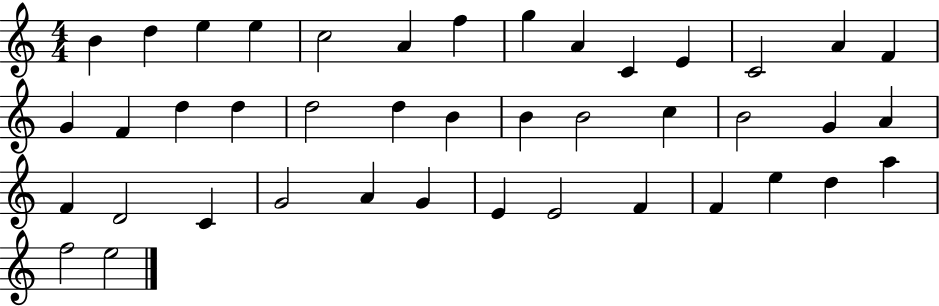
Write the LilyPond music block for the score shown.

{
  \clef treble
  \numericTimeSignature
  \time 4/4
  \key c \major
  b'4 d''4 e''4 e''4 | c''2 a'4 f''4 | g''4 a'4 c'4 e'4 | c'2 a'4 f'4 | \break g'4 f'4 d''4 d''4 | d''2 d''4 b'4 | b'4 b'2 c''4 | b'2 g'4 a'4 | \break f'4 d'2 c'4 | g'2 a'4 g'4 | e'4 e'2 f'4 | f'4 e''4 d''4 a''4 | \break f''2 e''2 | \bar "|."
}